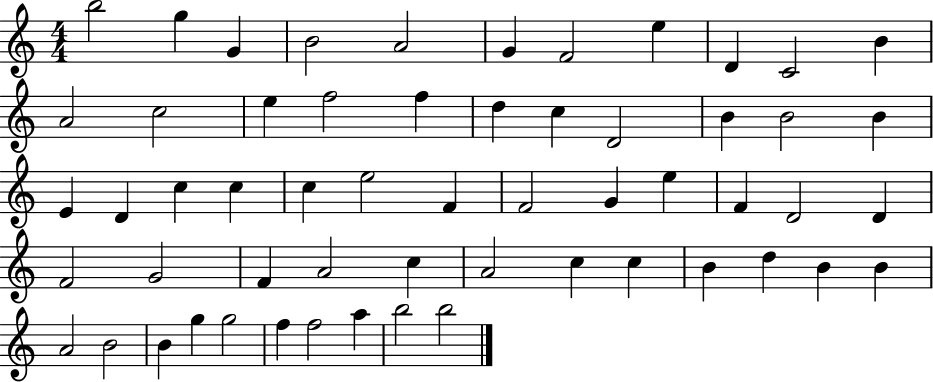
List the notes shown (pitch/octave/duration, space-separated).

B5/h G5/q G4/q B4/h A4/h G4/q F4/h E5/q D4/q C4/h B4/q A4/h C5/h E5/q F5/h F5/q D5/q C5/q D4/h B4/q B4/h B4/q E4/q D4/q C5/q C5/q C5/q E5/h F4/q F4/h G4/q E5/q F4/q D4/h D4/q F4/h G4/h F4/q A4/h C5/q A4/h C5/q C5/q B4/q D5/q B4/q B4/q A4/h B4/h B4/q G5/q G5/h F5/q F5/h A5/q B5/h B5/h